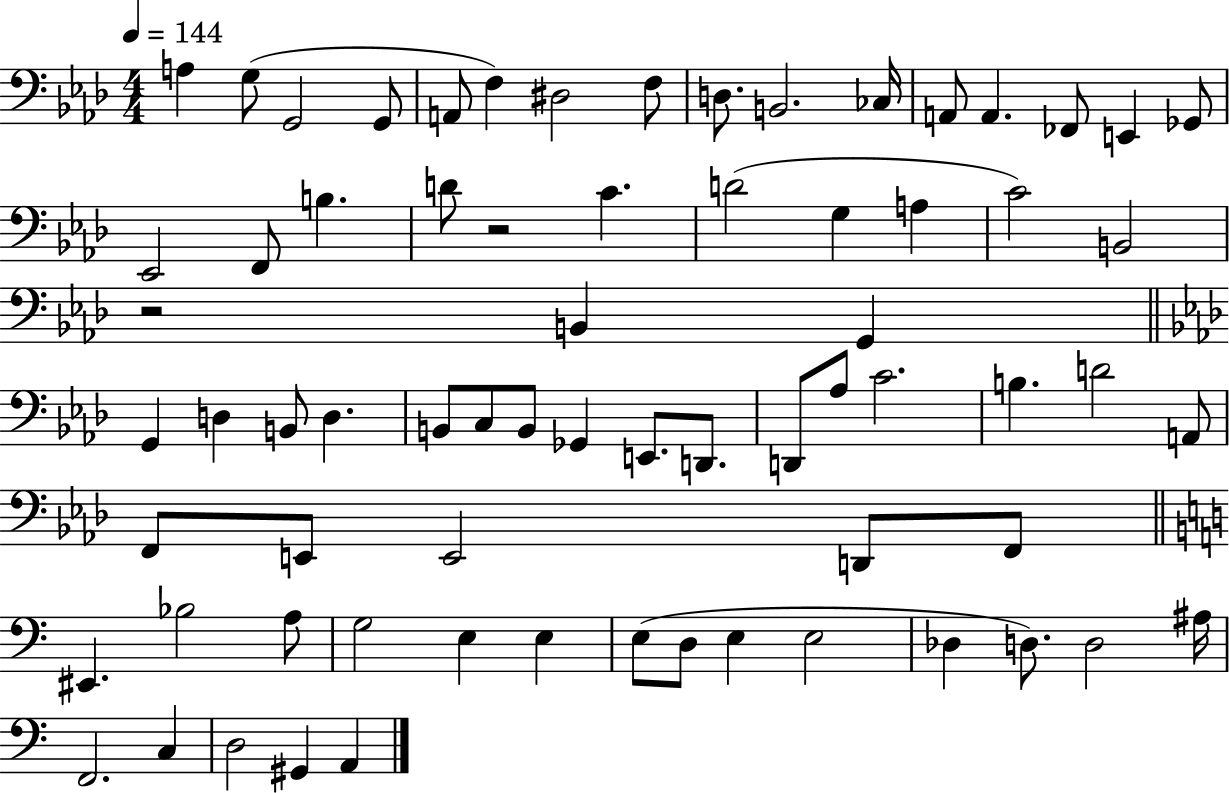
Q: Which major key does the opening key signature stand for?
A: Ab major